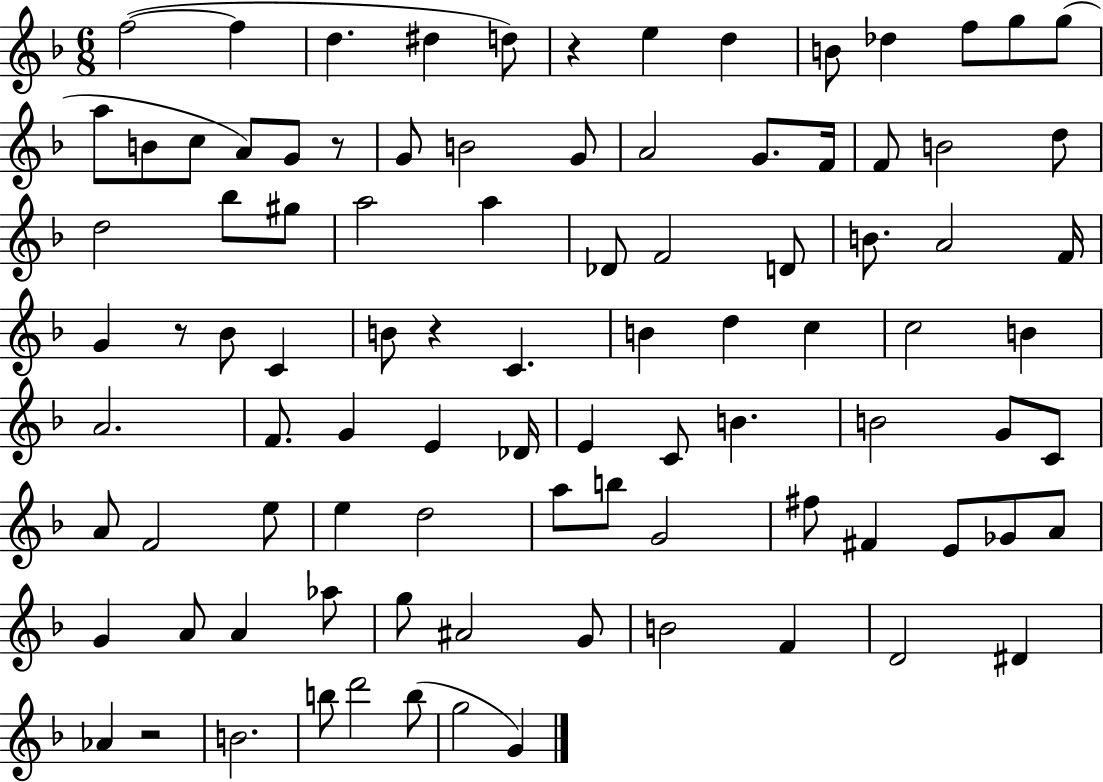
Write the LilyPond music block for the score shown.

{
  \clef treble
  \numericTimeSignature
  \time 6/8
  \key f \major
  f''2~( f''4 | d''4. dis''4 d''8) | r4 e''4 d''4 | b'8 des''4 f''8 g''8 g''8( | \break a''8 b'8 c''8 a'8) g'8 r8 | g'8 b'2 g'8 | a'2 g'8. f'16 | f'8 b'2 d''8 | \break d''2 bes''8 gis''8 | a''2 a''4 | des'8 f'2 d'8 | b'8. a'2 f'16 | \break g'4 r8 bes'8 c'4 | b'8 r4 c'4. | b'4 d''4 c''4 | c''2 b'4 | \break a'2. | f'8. g'4 e'4 des'16 | e'4 c'8 b'4. | b'2 g'8 c'8 | \break a'8 f'2 e''8 | e''4 d''2 | a''8 b''8 g'2 | fis''8 fis'4 e'8 ges'8 a'8 | \break g'4 a'8 a'4 aes''8 | g''8 ais'2 g'8 | b'2 f'4 | d'2 dis'4 | \break aes'4 r2 | b'2. | b''8 d'''2 b''8( | g''2 g'4) | \break \bar "|."
}